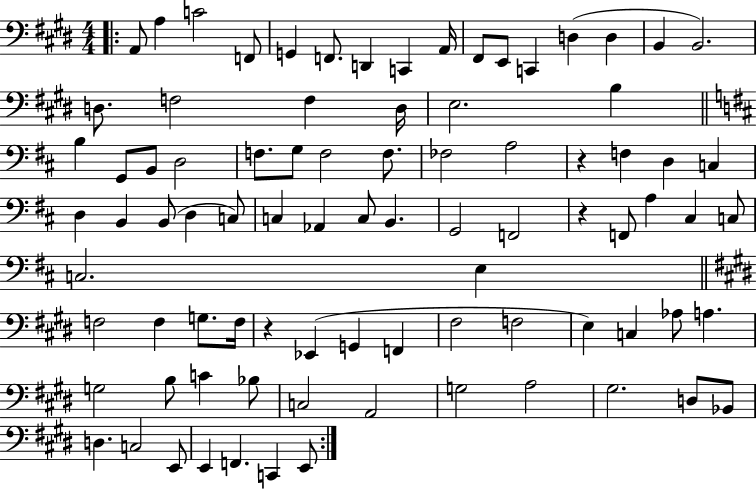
A2/e A3/q C4/h F2/e G2/q F2/e. D2/q C2/q A2/s F#2/e E2/e C2/q D3/q D3/q B2/q B2/h. D3/e. F3/h F3/q D3/s E3/h. B3/q B3/q G2/e B2/e D3/h F3/e. G3/e F3/h F3/e. Fb3/h A3/h R/q F3/q D3/q C3/q D3/q B2/q B2/e D3/q C3/e C3/q Ab2/q C3/e B2/q. G2/h F2/h R/q F2/e A3/q C#3/q C3/e C3/h. E3/q F3/h F3/q G3/e. F3/s R/q Eb2/q G2/q F2/q F#3/h F3/h E3/q C3/q Ab3/e A3/q. G3/h B3/e C4/q Bb3/e C3/h A2/h G3/h A3/h G#3/h. D3/e Bb2/e D3/q. C3/h E2/e E2/q F2/q. C2/q E2/e